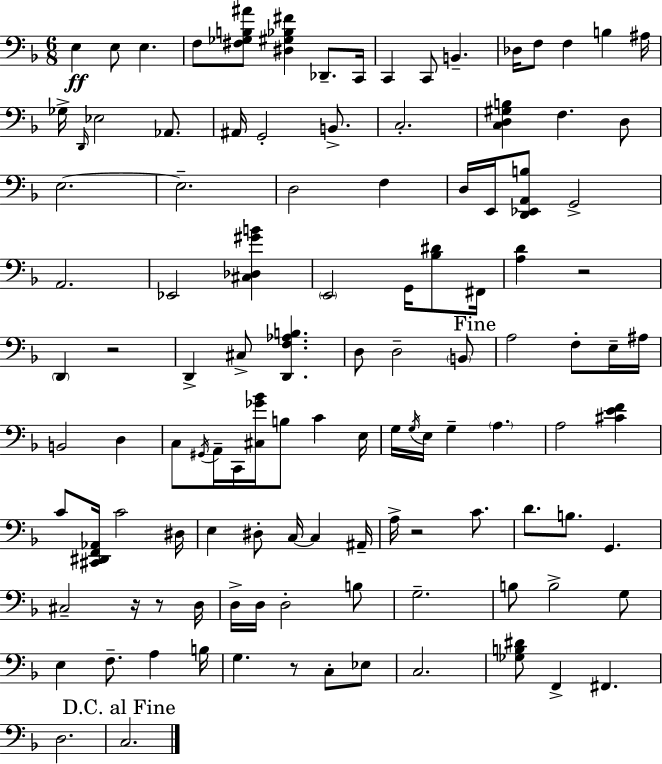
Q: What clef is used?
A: bass